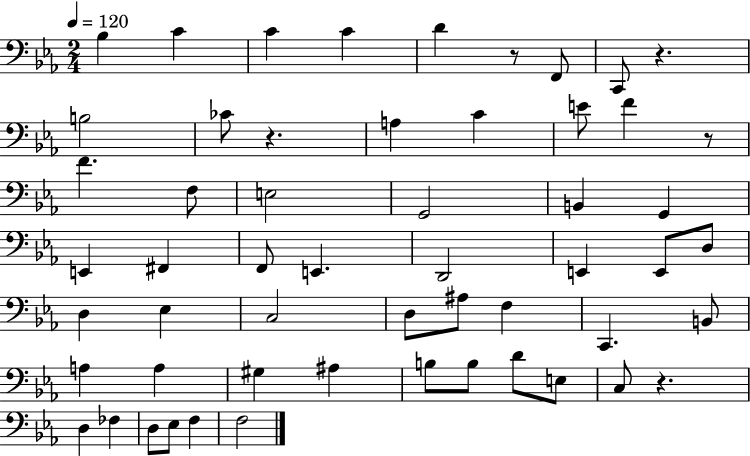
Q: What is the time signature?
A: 2/4